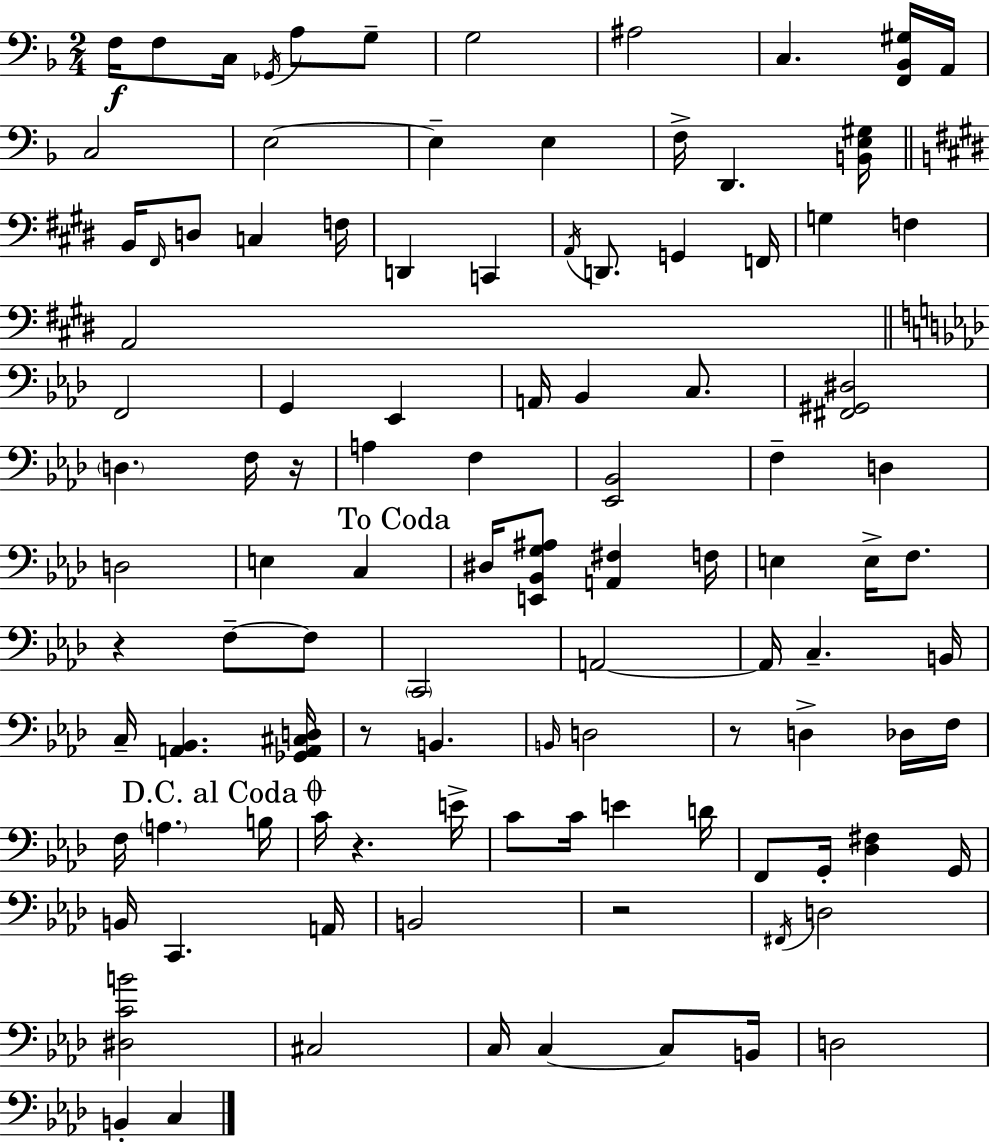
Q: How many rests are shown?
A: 6